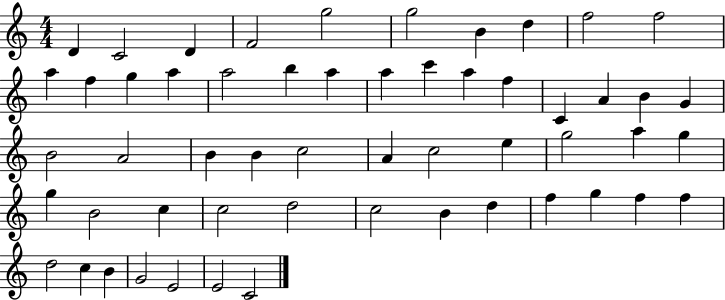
X:1
T:
M:4/4
L:1/8
K:C
D2 C4 D2 | F4 g4 | g4 B2 d2 | f4 f4 |
a2 f2 g2 a2 | a4 b2 a2 | a2 c'2 a2 f2 | C2 A2 B2 G2 |
B4 A4 | B2 B2 c4 | A2 c4 e2 | g4 a2 g2 |
g2 B4 c2 | c4 d4 | c4 B2 d2 | f2 g2 f2 f2 |
d4 c2 B2 | G4 E4 | E4 C4 |]